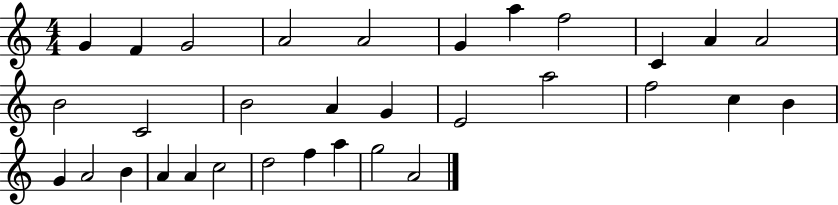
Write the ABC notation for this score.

X:1
T:
M:4/4
L:1/8
K:C
G2 F2 G4 | A4 A4 | G2 a2 f4 | C2 A2 A4 |
B4 C4 | B4 A2 G2 | E4 a4 | f4 c2 B2 |
G2 A4 B2 | A2 A2 c4 | d4 f2 a2 | g4 A4 |]